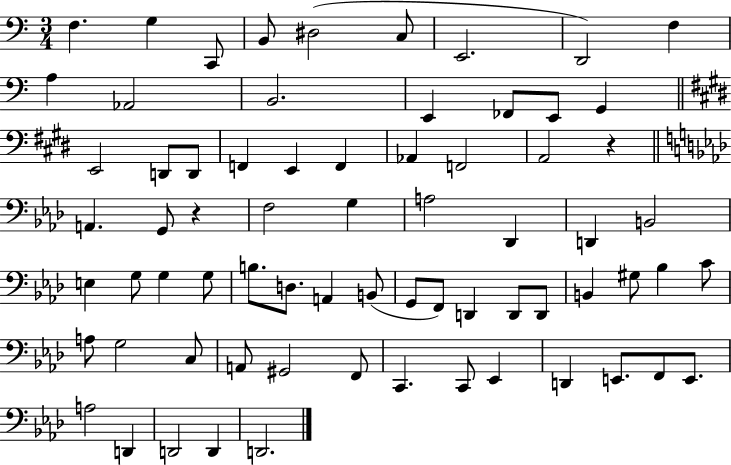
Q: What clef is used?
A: bass